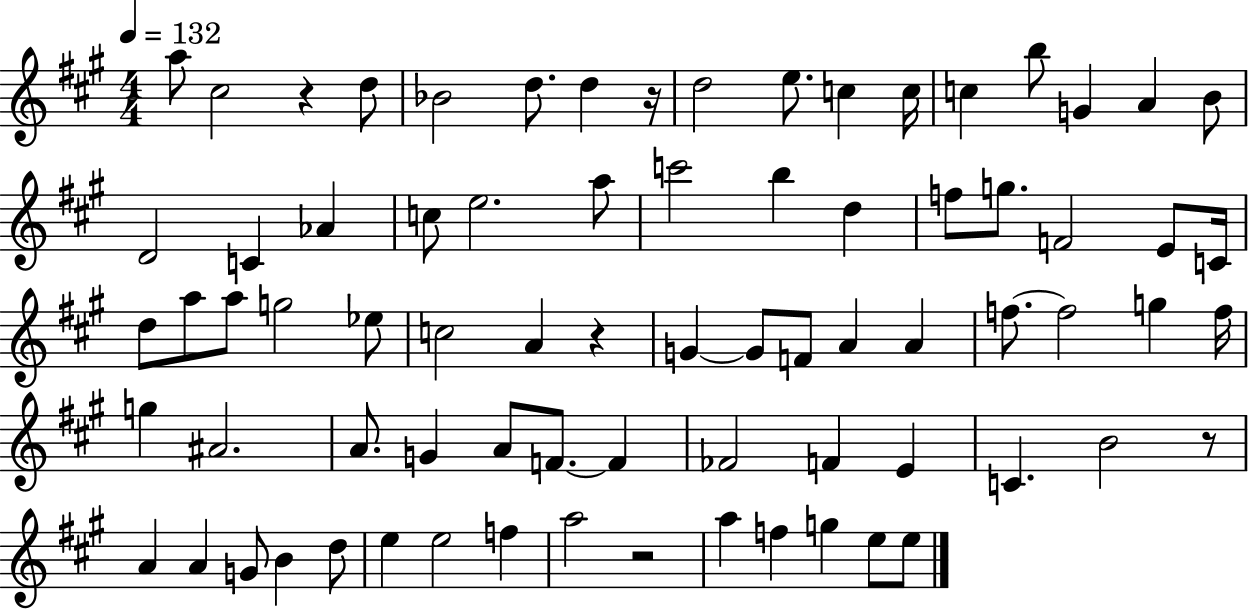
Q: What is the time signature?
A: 4/4